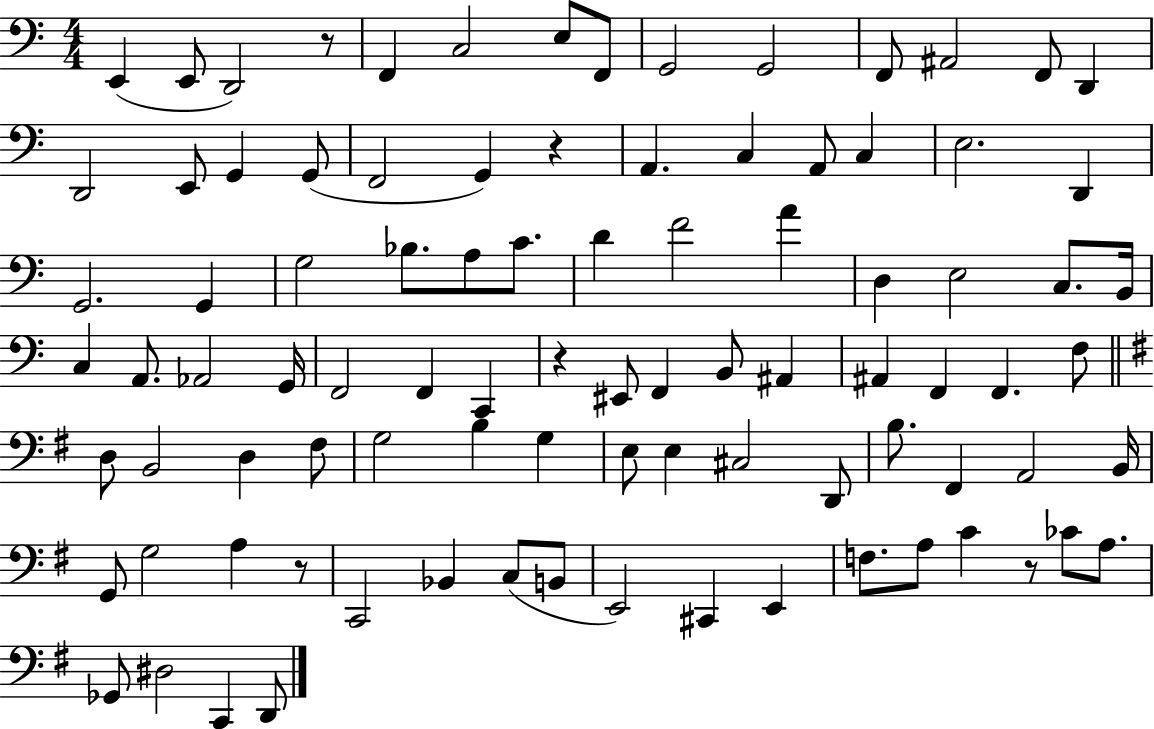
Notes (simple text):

E2/q E2/e D2/h R/e F2/q C3/h E3/e F2/e G2/h G2/h F2/e A#2/h F2/e D2/q D2/h E2/e G2/q G2/e F2/h G2/q R/q A2/q. C3/q A2/e C3/q E3/h. D2/q G2/h. G2/q G3/h Bb3/e. A3/e C4/e. D4/q F4/h A4/q D3/q E3/h C3/e. B2/s C3/q A2/e. Ab2/h G2/s F2/h F2/q C2/q R/q E#2/e F2/q B2/e A#2/q A#2/q F2/q F2/q. F3/e D3/e B2/h D3/q F#3/e G3/h B3/q G3/q E3/e E3/q C#3/h D2/e B3/e. F#2/q A2/h B2/s G2/e G3/h A3/q R/e C2/h Bb2/q C3/e B2/e E2/h C#2/q E2/q F3/e. A3/e C4/q R/e Cb4/e A3/e. Gb2/e D#3/h C2/q D2/e